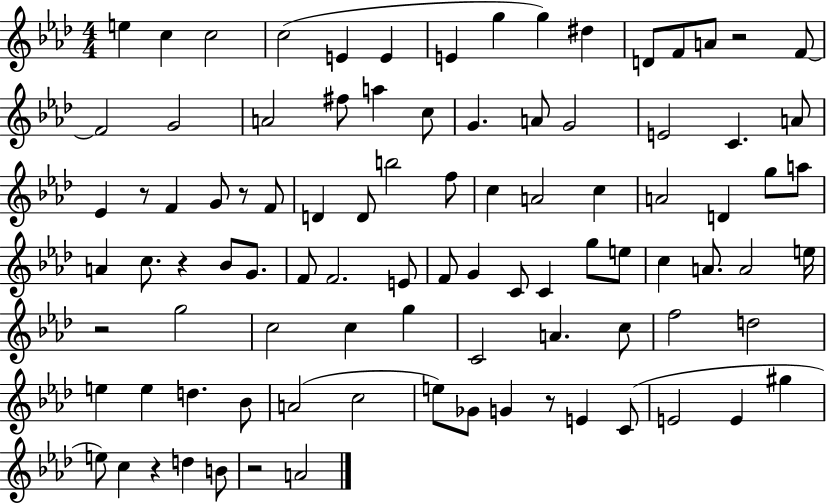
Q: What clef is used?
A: treble